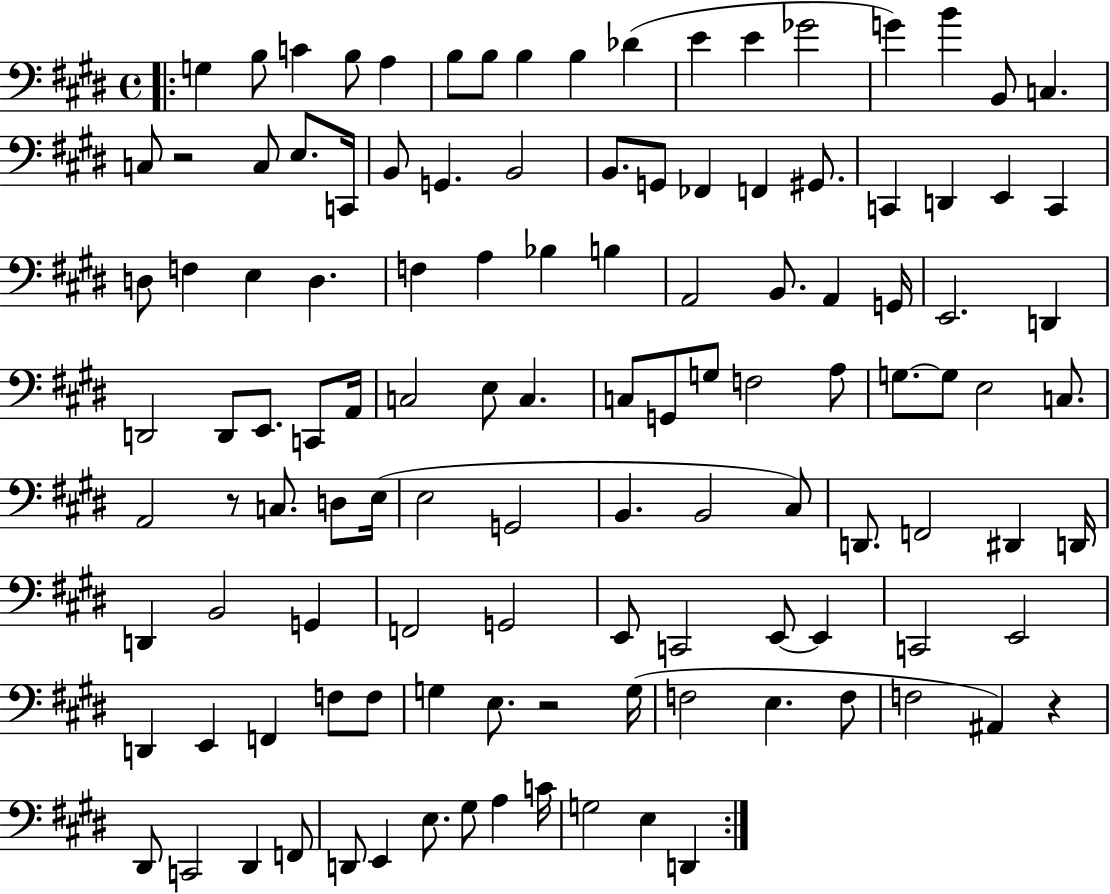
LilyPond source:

{
  \clef bass
  \time 4/4
  \defaultTimeSignature
  \key e \major
  \repeat volta 2 { \bar ".|:" g4 b8 c'4 b8 a4 | b8 b8 b4 b4 des'4( | e'4 e'4 ges'2 | g'4) b'4 b,8 c4. | \break c8 r2 c8 e8. c,16 | b,8 g,4. b,2 | b,8. g,8 fes,4 f,4 gis,8. | c,4 d,4 e,4 c,4 | \break d8 f4 e4 d4. | f4 a4 bes4 b4 | a,2 b,8. a,4 g,16 | e,2. d,4 | \break d,2 d,8 e,8. c,8 a,16 | c2 e8 c4. | c8 g,8 g8 f2 a8 | g8.~ g8 e2 c8. | \break a,2 r8 c8. d8 e16( | e2 g,2 | b,4. b,2 cis8) | d,8. f,2 dis,4 d,16 | \break d,4 b,2 g,4 | f,2 g,2 | e,8 c,2 e,8~ e,4 | c,2 e,2 | \break d,4 e,4 f,4 f8 f8 | g4 e8. r2 g16( | f2 e4. f8 | f2 ais,4) r4 | \break dis,8 c,2 dis,4 f,8 | d,8 e,4 e8. gis8 a4 c'16 | g2 e4 d,4 | }
}